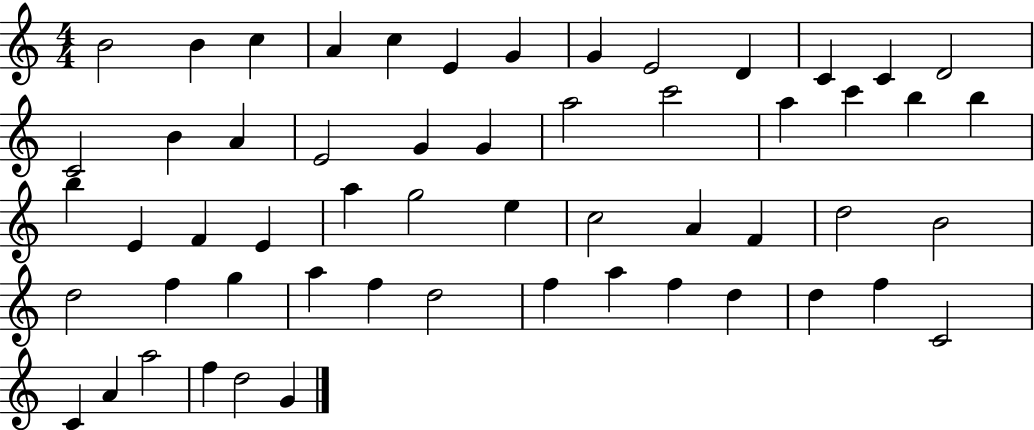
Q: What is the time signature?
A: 4/4